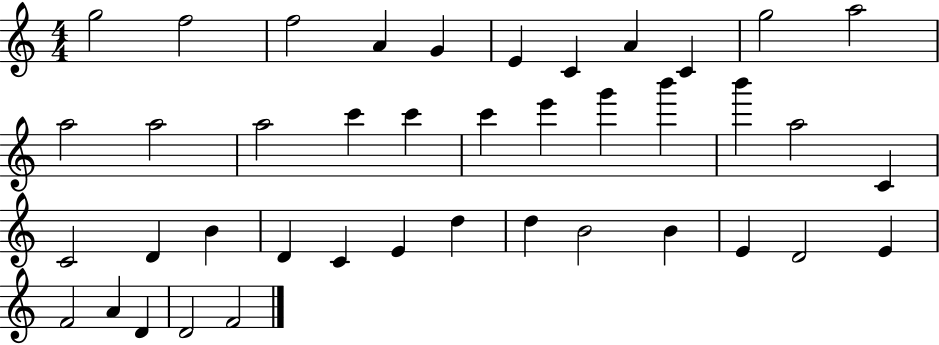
{
  \clef treble
  \numericTimeSignature
  \time 4/4
  \key c \major
  g''2 f''2 | f''2 a'4 g'4 | e'4 c'4 a'4 c'4 | g''2 a''2 | \break a''2 a''2 | a''2 c'''4 c'''4 | c'''4 e'''4 g'''4 b'''4 | b'''4 a''2 c'4 | \break c'2 d'4 b'4 | d'4 c'4 e'4 d''4 | d''4 b'2 b'4 | e'4 d'2 e'4 | \break f'2 a'4 d'4 | d'2 f'2 | \bar "|."
}